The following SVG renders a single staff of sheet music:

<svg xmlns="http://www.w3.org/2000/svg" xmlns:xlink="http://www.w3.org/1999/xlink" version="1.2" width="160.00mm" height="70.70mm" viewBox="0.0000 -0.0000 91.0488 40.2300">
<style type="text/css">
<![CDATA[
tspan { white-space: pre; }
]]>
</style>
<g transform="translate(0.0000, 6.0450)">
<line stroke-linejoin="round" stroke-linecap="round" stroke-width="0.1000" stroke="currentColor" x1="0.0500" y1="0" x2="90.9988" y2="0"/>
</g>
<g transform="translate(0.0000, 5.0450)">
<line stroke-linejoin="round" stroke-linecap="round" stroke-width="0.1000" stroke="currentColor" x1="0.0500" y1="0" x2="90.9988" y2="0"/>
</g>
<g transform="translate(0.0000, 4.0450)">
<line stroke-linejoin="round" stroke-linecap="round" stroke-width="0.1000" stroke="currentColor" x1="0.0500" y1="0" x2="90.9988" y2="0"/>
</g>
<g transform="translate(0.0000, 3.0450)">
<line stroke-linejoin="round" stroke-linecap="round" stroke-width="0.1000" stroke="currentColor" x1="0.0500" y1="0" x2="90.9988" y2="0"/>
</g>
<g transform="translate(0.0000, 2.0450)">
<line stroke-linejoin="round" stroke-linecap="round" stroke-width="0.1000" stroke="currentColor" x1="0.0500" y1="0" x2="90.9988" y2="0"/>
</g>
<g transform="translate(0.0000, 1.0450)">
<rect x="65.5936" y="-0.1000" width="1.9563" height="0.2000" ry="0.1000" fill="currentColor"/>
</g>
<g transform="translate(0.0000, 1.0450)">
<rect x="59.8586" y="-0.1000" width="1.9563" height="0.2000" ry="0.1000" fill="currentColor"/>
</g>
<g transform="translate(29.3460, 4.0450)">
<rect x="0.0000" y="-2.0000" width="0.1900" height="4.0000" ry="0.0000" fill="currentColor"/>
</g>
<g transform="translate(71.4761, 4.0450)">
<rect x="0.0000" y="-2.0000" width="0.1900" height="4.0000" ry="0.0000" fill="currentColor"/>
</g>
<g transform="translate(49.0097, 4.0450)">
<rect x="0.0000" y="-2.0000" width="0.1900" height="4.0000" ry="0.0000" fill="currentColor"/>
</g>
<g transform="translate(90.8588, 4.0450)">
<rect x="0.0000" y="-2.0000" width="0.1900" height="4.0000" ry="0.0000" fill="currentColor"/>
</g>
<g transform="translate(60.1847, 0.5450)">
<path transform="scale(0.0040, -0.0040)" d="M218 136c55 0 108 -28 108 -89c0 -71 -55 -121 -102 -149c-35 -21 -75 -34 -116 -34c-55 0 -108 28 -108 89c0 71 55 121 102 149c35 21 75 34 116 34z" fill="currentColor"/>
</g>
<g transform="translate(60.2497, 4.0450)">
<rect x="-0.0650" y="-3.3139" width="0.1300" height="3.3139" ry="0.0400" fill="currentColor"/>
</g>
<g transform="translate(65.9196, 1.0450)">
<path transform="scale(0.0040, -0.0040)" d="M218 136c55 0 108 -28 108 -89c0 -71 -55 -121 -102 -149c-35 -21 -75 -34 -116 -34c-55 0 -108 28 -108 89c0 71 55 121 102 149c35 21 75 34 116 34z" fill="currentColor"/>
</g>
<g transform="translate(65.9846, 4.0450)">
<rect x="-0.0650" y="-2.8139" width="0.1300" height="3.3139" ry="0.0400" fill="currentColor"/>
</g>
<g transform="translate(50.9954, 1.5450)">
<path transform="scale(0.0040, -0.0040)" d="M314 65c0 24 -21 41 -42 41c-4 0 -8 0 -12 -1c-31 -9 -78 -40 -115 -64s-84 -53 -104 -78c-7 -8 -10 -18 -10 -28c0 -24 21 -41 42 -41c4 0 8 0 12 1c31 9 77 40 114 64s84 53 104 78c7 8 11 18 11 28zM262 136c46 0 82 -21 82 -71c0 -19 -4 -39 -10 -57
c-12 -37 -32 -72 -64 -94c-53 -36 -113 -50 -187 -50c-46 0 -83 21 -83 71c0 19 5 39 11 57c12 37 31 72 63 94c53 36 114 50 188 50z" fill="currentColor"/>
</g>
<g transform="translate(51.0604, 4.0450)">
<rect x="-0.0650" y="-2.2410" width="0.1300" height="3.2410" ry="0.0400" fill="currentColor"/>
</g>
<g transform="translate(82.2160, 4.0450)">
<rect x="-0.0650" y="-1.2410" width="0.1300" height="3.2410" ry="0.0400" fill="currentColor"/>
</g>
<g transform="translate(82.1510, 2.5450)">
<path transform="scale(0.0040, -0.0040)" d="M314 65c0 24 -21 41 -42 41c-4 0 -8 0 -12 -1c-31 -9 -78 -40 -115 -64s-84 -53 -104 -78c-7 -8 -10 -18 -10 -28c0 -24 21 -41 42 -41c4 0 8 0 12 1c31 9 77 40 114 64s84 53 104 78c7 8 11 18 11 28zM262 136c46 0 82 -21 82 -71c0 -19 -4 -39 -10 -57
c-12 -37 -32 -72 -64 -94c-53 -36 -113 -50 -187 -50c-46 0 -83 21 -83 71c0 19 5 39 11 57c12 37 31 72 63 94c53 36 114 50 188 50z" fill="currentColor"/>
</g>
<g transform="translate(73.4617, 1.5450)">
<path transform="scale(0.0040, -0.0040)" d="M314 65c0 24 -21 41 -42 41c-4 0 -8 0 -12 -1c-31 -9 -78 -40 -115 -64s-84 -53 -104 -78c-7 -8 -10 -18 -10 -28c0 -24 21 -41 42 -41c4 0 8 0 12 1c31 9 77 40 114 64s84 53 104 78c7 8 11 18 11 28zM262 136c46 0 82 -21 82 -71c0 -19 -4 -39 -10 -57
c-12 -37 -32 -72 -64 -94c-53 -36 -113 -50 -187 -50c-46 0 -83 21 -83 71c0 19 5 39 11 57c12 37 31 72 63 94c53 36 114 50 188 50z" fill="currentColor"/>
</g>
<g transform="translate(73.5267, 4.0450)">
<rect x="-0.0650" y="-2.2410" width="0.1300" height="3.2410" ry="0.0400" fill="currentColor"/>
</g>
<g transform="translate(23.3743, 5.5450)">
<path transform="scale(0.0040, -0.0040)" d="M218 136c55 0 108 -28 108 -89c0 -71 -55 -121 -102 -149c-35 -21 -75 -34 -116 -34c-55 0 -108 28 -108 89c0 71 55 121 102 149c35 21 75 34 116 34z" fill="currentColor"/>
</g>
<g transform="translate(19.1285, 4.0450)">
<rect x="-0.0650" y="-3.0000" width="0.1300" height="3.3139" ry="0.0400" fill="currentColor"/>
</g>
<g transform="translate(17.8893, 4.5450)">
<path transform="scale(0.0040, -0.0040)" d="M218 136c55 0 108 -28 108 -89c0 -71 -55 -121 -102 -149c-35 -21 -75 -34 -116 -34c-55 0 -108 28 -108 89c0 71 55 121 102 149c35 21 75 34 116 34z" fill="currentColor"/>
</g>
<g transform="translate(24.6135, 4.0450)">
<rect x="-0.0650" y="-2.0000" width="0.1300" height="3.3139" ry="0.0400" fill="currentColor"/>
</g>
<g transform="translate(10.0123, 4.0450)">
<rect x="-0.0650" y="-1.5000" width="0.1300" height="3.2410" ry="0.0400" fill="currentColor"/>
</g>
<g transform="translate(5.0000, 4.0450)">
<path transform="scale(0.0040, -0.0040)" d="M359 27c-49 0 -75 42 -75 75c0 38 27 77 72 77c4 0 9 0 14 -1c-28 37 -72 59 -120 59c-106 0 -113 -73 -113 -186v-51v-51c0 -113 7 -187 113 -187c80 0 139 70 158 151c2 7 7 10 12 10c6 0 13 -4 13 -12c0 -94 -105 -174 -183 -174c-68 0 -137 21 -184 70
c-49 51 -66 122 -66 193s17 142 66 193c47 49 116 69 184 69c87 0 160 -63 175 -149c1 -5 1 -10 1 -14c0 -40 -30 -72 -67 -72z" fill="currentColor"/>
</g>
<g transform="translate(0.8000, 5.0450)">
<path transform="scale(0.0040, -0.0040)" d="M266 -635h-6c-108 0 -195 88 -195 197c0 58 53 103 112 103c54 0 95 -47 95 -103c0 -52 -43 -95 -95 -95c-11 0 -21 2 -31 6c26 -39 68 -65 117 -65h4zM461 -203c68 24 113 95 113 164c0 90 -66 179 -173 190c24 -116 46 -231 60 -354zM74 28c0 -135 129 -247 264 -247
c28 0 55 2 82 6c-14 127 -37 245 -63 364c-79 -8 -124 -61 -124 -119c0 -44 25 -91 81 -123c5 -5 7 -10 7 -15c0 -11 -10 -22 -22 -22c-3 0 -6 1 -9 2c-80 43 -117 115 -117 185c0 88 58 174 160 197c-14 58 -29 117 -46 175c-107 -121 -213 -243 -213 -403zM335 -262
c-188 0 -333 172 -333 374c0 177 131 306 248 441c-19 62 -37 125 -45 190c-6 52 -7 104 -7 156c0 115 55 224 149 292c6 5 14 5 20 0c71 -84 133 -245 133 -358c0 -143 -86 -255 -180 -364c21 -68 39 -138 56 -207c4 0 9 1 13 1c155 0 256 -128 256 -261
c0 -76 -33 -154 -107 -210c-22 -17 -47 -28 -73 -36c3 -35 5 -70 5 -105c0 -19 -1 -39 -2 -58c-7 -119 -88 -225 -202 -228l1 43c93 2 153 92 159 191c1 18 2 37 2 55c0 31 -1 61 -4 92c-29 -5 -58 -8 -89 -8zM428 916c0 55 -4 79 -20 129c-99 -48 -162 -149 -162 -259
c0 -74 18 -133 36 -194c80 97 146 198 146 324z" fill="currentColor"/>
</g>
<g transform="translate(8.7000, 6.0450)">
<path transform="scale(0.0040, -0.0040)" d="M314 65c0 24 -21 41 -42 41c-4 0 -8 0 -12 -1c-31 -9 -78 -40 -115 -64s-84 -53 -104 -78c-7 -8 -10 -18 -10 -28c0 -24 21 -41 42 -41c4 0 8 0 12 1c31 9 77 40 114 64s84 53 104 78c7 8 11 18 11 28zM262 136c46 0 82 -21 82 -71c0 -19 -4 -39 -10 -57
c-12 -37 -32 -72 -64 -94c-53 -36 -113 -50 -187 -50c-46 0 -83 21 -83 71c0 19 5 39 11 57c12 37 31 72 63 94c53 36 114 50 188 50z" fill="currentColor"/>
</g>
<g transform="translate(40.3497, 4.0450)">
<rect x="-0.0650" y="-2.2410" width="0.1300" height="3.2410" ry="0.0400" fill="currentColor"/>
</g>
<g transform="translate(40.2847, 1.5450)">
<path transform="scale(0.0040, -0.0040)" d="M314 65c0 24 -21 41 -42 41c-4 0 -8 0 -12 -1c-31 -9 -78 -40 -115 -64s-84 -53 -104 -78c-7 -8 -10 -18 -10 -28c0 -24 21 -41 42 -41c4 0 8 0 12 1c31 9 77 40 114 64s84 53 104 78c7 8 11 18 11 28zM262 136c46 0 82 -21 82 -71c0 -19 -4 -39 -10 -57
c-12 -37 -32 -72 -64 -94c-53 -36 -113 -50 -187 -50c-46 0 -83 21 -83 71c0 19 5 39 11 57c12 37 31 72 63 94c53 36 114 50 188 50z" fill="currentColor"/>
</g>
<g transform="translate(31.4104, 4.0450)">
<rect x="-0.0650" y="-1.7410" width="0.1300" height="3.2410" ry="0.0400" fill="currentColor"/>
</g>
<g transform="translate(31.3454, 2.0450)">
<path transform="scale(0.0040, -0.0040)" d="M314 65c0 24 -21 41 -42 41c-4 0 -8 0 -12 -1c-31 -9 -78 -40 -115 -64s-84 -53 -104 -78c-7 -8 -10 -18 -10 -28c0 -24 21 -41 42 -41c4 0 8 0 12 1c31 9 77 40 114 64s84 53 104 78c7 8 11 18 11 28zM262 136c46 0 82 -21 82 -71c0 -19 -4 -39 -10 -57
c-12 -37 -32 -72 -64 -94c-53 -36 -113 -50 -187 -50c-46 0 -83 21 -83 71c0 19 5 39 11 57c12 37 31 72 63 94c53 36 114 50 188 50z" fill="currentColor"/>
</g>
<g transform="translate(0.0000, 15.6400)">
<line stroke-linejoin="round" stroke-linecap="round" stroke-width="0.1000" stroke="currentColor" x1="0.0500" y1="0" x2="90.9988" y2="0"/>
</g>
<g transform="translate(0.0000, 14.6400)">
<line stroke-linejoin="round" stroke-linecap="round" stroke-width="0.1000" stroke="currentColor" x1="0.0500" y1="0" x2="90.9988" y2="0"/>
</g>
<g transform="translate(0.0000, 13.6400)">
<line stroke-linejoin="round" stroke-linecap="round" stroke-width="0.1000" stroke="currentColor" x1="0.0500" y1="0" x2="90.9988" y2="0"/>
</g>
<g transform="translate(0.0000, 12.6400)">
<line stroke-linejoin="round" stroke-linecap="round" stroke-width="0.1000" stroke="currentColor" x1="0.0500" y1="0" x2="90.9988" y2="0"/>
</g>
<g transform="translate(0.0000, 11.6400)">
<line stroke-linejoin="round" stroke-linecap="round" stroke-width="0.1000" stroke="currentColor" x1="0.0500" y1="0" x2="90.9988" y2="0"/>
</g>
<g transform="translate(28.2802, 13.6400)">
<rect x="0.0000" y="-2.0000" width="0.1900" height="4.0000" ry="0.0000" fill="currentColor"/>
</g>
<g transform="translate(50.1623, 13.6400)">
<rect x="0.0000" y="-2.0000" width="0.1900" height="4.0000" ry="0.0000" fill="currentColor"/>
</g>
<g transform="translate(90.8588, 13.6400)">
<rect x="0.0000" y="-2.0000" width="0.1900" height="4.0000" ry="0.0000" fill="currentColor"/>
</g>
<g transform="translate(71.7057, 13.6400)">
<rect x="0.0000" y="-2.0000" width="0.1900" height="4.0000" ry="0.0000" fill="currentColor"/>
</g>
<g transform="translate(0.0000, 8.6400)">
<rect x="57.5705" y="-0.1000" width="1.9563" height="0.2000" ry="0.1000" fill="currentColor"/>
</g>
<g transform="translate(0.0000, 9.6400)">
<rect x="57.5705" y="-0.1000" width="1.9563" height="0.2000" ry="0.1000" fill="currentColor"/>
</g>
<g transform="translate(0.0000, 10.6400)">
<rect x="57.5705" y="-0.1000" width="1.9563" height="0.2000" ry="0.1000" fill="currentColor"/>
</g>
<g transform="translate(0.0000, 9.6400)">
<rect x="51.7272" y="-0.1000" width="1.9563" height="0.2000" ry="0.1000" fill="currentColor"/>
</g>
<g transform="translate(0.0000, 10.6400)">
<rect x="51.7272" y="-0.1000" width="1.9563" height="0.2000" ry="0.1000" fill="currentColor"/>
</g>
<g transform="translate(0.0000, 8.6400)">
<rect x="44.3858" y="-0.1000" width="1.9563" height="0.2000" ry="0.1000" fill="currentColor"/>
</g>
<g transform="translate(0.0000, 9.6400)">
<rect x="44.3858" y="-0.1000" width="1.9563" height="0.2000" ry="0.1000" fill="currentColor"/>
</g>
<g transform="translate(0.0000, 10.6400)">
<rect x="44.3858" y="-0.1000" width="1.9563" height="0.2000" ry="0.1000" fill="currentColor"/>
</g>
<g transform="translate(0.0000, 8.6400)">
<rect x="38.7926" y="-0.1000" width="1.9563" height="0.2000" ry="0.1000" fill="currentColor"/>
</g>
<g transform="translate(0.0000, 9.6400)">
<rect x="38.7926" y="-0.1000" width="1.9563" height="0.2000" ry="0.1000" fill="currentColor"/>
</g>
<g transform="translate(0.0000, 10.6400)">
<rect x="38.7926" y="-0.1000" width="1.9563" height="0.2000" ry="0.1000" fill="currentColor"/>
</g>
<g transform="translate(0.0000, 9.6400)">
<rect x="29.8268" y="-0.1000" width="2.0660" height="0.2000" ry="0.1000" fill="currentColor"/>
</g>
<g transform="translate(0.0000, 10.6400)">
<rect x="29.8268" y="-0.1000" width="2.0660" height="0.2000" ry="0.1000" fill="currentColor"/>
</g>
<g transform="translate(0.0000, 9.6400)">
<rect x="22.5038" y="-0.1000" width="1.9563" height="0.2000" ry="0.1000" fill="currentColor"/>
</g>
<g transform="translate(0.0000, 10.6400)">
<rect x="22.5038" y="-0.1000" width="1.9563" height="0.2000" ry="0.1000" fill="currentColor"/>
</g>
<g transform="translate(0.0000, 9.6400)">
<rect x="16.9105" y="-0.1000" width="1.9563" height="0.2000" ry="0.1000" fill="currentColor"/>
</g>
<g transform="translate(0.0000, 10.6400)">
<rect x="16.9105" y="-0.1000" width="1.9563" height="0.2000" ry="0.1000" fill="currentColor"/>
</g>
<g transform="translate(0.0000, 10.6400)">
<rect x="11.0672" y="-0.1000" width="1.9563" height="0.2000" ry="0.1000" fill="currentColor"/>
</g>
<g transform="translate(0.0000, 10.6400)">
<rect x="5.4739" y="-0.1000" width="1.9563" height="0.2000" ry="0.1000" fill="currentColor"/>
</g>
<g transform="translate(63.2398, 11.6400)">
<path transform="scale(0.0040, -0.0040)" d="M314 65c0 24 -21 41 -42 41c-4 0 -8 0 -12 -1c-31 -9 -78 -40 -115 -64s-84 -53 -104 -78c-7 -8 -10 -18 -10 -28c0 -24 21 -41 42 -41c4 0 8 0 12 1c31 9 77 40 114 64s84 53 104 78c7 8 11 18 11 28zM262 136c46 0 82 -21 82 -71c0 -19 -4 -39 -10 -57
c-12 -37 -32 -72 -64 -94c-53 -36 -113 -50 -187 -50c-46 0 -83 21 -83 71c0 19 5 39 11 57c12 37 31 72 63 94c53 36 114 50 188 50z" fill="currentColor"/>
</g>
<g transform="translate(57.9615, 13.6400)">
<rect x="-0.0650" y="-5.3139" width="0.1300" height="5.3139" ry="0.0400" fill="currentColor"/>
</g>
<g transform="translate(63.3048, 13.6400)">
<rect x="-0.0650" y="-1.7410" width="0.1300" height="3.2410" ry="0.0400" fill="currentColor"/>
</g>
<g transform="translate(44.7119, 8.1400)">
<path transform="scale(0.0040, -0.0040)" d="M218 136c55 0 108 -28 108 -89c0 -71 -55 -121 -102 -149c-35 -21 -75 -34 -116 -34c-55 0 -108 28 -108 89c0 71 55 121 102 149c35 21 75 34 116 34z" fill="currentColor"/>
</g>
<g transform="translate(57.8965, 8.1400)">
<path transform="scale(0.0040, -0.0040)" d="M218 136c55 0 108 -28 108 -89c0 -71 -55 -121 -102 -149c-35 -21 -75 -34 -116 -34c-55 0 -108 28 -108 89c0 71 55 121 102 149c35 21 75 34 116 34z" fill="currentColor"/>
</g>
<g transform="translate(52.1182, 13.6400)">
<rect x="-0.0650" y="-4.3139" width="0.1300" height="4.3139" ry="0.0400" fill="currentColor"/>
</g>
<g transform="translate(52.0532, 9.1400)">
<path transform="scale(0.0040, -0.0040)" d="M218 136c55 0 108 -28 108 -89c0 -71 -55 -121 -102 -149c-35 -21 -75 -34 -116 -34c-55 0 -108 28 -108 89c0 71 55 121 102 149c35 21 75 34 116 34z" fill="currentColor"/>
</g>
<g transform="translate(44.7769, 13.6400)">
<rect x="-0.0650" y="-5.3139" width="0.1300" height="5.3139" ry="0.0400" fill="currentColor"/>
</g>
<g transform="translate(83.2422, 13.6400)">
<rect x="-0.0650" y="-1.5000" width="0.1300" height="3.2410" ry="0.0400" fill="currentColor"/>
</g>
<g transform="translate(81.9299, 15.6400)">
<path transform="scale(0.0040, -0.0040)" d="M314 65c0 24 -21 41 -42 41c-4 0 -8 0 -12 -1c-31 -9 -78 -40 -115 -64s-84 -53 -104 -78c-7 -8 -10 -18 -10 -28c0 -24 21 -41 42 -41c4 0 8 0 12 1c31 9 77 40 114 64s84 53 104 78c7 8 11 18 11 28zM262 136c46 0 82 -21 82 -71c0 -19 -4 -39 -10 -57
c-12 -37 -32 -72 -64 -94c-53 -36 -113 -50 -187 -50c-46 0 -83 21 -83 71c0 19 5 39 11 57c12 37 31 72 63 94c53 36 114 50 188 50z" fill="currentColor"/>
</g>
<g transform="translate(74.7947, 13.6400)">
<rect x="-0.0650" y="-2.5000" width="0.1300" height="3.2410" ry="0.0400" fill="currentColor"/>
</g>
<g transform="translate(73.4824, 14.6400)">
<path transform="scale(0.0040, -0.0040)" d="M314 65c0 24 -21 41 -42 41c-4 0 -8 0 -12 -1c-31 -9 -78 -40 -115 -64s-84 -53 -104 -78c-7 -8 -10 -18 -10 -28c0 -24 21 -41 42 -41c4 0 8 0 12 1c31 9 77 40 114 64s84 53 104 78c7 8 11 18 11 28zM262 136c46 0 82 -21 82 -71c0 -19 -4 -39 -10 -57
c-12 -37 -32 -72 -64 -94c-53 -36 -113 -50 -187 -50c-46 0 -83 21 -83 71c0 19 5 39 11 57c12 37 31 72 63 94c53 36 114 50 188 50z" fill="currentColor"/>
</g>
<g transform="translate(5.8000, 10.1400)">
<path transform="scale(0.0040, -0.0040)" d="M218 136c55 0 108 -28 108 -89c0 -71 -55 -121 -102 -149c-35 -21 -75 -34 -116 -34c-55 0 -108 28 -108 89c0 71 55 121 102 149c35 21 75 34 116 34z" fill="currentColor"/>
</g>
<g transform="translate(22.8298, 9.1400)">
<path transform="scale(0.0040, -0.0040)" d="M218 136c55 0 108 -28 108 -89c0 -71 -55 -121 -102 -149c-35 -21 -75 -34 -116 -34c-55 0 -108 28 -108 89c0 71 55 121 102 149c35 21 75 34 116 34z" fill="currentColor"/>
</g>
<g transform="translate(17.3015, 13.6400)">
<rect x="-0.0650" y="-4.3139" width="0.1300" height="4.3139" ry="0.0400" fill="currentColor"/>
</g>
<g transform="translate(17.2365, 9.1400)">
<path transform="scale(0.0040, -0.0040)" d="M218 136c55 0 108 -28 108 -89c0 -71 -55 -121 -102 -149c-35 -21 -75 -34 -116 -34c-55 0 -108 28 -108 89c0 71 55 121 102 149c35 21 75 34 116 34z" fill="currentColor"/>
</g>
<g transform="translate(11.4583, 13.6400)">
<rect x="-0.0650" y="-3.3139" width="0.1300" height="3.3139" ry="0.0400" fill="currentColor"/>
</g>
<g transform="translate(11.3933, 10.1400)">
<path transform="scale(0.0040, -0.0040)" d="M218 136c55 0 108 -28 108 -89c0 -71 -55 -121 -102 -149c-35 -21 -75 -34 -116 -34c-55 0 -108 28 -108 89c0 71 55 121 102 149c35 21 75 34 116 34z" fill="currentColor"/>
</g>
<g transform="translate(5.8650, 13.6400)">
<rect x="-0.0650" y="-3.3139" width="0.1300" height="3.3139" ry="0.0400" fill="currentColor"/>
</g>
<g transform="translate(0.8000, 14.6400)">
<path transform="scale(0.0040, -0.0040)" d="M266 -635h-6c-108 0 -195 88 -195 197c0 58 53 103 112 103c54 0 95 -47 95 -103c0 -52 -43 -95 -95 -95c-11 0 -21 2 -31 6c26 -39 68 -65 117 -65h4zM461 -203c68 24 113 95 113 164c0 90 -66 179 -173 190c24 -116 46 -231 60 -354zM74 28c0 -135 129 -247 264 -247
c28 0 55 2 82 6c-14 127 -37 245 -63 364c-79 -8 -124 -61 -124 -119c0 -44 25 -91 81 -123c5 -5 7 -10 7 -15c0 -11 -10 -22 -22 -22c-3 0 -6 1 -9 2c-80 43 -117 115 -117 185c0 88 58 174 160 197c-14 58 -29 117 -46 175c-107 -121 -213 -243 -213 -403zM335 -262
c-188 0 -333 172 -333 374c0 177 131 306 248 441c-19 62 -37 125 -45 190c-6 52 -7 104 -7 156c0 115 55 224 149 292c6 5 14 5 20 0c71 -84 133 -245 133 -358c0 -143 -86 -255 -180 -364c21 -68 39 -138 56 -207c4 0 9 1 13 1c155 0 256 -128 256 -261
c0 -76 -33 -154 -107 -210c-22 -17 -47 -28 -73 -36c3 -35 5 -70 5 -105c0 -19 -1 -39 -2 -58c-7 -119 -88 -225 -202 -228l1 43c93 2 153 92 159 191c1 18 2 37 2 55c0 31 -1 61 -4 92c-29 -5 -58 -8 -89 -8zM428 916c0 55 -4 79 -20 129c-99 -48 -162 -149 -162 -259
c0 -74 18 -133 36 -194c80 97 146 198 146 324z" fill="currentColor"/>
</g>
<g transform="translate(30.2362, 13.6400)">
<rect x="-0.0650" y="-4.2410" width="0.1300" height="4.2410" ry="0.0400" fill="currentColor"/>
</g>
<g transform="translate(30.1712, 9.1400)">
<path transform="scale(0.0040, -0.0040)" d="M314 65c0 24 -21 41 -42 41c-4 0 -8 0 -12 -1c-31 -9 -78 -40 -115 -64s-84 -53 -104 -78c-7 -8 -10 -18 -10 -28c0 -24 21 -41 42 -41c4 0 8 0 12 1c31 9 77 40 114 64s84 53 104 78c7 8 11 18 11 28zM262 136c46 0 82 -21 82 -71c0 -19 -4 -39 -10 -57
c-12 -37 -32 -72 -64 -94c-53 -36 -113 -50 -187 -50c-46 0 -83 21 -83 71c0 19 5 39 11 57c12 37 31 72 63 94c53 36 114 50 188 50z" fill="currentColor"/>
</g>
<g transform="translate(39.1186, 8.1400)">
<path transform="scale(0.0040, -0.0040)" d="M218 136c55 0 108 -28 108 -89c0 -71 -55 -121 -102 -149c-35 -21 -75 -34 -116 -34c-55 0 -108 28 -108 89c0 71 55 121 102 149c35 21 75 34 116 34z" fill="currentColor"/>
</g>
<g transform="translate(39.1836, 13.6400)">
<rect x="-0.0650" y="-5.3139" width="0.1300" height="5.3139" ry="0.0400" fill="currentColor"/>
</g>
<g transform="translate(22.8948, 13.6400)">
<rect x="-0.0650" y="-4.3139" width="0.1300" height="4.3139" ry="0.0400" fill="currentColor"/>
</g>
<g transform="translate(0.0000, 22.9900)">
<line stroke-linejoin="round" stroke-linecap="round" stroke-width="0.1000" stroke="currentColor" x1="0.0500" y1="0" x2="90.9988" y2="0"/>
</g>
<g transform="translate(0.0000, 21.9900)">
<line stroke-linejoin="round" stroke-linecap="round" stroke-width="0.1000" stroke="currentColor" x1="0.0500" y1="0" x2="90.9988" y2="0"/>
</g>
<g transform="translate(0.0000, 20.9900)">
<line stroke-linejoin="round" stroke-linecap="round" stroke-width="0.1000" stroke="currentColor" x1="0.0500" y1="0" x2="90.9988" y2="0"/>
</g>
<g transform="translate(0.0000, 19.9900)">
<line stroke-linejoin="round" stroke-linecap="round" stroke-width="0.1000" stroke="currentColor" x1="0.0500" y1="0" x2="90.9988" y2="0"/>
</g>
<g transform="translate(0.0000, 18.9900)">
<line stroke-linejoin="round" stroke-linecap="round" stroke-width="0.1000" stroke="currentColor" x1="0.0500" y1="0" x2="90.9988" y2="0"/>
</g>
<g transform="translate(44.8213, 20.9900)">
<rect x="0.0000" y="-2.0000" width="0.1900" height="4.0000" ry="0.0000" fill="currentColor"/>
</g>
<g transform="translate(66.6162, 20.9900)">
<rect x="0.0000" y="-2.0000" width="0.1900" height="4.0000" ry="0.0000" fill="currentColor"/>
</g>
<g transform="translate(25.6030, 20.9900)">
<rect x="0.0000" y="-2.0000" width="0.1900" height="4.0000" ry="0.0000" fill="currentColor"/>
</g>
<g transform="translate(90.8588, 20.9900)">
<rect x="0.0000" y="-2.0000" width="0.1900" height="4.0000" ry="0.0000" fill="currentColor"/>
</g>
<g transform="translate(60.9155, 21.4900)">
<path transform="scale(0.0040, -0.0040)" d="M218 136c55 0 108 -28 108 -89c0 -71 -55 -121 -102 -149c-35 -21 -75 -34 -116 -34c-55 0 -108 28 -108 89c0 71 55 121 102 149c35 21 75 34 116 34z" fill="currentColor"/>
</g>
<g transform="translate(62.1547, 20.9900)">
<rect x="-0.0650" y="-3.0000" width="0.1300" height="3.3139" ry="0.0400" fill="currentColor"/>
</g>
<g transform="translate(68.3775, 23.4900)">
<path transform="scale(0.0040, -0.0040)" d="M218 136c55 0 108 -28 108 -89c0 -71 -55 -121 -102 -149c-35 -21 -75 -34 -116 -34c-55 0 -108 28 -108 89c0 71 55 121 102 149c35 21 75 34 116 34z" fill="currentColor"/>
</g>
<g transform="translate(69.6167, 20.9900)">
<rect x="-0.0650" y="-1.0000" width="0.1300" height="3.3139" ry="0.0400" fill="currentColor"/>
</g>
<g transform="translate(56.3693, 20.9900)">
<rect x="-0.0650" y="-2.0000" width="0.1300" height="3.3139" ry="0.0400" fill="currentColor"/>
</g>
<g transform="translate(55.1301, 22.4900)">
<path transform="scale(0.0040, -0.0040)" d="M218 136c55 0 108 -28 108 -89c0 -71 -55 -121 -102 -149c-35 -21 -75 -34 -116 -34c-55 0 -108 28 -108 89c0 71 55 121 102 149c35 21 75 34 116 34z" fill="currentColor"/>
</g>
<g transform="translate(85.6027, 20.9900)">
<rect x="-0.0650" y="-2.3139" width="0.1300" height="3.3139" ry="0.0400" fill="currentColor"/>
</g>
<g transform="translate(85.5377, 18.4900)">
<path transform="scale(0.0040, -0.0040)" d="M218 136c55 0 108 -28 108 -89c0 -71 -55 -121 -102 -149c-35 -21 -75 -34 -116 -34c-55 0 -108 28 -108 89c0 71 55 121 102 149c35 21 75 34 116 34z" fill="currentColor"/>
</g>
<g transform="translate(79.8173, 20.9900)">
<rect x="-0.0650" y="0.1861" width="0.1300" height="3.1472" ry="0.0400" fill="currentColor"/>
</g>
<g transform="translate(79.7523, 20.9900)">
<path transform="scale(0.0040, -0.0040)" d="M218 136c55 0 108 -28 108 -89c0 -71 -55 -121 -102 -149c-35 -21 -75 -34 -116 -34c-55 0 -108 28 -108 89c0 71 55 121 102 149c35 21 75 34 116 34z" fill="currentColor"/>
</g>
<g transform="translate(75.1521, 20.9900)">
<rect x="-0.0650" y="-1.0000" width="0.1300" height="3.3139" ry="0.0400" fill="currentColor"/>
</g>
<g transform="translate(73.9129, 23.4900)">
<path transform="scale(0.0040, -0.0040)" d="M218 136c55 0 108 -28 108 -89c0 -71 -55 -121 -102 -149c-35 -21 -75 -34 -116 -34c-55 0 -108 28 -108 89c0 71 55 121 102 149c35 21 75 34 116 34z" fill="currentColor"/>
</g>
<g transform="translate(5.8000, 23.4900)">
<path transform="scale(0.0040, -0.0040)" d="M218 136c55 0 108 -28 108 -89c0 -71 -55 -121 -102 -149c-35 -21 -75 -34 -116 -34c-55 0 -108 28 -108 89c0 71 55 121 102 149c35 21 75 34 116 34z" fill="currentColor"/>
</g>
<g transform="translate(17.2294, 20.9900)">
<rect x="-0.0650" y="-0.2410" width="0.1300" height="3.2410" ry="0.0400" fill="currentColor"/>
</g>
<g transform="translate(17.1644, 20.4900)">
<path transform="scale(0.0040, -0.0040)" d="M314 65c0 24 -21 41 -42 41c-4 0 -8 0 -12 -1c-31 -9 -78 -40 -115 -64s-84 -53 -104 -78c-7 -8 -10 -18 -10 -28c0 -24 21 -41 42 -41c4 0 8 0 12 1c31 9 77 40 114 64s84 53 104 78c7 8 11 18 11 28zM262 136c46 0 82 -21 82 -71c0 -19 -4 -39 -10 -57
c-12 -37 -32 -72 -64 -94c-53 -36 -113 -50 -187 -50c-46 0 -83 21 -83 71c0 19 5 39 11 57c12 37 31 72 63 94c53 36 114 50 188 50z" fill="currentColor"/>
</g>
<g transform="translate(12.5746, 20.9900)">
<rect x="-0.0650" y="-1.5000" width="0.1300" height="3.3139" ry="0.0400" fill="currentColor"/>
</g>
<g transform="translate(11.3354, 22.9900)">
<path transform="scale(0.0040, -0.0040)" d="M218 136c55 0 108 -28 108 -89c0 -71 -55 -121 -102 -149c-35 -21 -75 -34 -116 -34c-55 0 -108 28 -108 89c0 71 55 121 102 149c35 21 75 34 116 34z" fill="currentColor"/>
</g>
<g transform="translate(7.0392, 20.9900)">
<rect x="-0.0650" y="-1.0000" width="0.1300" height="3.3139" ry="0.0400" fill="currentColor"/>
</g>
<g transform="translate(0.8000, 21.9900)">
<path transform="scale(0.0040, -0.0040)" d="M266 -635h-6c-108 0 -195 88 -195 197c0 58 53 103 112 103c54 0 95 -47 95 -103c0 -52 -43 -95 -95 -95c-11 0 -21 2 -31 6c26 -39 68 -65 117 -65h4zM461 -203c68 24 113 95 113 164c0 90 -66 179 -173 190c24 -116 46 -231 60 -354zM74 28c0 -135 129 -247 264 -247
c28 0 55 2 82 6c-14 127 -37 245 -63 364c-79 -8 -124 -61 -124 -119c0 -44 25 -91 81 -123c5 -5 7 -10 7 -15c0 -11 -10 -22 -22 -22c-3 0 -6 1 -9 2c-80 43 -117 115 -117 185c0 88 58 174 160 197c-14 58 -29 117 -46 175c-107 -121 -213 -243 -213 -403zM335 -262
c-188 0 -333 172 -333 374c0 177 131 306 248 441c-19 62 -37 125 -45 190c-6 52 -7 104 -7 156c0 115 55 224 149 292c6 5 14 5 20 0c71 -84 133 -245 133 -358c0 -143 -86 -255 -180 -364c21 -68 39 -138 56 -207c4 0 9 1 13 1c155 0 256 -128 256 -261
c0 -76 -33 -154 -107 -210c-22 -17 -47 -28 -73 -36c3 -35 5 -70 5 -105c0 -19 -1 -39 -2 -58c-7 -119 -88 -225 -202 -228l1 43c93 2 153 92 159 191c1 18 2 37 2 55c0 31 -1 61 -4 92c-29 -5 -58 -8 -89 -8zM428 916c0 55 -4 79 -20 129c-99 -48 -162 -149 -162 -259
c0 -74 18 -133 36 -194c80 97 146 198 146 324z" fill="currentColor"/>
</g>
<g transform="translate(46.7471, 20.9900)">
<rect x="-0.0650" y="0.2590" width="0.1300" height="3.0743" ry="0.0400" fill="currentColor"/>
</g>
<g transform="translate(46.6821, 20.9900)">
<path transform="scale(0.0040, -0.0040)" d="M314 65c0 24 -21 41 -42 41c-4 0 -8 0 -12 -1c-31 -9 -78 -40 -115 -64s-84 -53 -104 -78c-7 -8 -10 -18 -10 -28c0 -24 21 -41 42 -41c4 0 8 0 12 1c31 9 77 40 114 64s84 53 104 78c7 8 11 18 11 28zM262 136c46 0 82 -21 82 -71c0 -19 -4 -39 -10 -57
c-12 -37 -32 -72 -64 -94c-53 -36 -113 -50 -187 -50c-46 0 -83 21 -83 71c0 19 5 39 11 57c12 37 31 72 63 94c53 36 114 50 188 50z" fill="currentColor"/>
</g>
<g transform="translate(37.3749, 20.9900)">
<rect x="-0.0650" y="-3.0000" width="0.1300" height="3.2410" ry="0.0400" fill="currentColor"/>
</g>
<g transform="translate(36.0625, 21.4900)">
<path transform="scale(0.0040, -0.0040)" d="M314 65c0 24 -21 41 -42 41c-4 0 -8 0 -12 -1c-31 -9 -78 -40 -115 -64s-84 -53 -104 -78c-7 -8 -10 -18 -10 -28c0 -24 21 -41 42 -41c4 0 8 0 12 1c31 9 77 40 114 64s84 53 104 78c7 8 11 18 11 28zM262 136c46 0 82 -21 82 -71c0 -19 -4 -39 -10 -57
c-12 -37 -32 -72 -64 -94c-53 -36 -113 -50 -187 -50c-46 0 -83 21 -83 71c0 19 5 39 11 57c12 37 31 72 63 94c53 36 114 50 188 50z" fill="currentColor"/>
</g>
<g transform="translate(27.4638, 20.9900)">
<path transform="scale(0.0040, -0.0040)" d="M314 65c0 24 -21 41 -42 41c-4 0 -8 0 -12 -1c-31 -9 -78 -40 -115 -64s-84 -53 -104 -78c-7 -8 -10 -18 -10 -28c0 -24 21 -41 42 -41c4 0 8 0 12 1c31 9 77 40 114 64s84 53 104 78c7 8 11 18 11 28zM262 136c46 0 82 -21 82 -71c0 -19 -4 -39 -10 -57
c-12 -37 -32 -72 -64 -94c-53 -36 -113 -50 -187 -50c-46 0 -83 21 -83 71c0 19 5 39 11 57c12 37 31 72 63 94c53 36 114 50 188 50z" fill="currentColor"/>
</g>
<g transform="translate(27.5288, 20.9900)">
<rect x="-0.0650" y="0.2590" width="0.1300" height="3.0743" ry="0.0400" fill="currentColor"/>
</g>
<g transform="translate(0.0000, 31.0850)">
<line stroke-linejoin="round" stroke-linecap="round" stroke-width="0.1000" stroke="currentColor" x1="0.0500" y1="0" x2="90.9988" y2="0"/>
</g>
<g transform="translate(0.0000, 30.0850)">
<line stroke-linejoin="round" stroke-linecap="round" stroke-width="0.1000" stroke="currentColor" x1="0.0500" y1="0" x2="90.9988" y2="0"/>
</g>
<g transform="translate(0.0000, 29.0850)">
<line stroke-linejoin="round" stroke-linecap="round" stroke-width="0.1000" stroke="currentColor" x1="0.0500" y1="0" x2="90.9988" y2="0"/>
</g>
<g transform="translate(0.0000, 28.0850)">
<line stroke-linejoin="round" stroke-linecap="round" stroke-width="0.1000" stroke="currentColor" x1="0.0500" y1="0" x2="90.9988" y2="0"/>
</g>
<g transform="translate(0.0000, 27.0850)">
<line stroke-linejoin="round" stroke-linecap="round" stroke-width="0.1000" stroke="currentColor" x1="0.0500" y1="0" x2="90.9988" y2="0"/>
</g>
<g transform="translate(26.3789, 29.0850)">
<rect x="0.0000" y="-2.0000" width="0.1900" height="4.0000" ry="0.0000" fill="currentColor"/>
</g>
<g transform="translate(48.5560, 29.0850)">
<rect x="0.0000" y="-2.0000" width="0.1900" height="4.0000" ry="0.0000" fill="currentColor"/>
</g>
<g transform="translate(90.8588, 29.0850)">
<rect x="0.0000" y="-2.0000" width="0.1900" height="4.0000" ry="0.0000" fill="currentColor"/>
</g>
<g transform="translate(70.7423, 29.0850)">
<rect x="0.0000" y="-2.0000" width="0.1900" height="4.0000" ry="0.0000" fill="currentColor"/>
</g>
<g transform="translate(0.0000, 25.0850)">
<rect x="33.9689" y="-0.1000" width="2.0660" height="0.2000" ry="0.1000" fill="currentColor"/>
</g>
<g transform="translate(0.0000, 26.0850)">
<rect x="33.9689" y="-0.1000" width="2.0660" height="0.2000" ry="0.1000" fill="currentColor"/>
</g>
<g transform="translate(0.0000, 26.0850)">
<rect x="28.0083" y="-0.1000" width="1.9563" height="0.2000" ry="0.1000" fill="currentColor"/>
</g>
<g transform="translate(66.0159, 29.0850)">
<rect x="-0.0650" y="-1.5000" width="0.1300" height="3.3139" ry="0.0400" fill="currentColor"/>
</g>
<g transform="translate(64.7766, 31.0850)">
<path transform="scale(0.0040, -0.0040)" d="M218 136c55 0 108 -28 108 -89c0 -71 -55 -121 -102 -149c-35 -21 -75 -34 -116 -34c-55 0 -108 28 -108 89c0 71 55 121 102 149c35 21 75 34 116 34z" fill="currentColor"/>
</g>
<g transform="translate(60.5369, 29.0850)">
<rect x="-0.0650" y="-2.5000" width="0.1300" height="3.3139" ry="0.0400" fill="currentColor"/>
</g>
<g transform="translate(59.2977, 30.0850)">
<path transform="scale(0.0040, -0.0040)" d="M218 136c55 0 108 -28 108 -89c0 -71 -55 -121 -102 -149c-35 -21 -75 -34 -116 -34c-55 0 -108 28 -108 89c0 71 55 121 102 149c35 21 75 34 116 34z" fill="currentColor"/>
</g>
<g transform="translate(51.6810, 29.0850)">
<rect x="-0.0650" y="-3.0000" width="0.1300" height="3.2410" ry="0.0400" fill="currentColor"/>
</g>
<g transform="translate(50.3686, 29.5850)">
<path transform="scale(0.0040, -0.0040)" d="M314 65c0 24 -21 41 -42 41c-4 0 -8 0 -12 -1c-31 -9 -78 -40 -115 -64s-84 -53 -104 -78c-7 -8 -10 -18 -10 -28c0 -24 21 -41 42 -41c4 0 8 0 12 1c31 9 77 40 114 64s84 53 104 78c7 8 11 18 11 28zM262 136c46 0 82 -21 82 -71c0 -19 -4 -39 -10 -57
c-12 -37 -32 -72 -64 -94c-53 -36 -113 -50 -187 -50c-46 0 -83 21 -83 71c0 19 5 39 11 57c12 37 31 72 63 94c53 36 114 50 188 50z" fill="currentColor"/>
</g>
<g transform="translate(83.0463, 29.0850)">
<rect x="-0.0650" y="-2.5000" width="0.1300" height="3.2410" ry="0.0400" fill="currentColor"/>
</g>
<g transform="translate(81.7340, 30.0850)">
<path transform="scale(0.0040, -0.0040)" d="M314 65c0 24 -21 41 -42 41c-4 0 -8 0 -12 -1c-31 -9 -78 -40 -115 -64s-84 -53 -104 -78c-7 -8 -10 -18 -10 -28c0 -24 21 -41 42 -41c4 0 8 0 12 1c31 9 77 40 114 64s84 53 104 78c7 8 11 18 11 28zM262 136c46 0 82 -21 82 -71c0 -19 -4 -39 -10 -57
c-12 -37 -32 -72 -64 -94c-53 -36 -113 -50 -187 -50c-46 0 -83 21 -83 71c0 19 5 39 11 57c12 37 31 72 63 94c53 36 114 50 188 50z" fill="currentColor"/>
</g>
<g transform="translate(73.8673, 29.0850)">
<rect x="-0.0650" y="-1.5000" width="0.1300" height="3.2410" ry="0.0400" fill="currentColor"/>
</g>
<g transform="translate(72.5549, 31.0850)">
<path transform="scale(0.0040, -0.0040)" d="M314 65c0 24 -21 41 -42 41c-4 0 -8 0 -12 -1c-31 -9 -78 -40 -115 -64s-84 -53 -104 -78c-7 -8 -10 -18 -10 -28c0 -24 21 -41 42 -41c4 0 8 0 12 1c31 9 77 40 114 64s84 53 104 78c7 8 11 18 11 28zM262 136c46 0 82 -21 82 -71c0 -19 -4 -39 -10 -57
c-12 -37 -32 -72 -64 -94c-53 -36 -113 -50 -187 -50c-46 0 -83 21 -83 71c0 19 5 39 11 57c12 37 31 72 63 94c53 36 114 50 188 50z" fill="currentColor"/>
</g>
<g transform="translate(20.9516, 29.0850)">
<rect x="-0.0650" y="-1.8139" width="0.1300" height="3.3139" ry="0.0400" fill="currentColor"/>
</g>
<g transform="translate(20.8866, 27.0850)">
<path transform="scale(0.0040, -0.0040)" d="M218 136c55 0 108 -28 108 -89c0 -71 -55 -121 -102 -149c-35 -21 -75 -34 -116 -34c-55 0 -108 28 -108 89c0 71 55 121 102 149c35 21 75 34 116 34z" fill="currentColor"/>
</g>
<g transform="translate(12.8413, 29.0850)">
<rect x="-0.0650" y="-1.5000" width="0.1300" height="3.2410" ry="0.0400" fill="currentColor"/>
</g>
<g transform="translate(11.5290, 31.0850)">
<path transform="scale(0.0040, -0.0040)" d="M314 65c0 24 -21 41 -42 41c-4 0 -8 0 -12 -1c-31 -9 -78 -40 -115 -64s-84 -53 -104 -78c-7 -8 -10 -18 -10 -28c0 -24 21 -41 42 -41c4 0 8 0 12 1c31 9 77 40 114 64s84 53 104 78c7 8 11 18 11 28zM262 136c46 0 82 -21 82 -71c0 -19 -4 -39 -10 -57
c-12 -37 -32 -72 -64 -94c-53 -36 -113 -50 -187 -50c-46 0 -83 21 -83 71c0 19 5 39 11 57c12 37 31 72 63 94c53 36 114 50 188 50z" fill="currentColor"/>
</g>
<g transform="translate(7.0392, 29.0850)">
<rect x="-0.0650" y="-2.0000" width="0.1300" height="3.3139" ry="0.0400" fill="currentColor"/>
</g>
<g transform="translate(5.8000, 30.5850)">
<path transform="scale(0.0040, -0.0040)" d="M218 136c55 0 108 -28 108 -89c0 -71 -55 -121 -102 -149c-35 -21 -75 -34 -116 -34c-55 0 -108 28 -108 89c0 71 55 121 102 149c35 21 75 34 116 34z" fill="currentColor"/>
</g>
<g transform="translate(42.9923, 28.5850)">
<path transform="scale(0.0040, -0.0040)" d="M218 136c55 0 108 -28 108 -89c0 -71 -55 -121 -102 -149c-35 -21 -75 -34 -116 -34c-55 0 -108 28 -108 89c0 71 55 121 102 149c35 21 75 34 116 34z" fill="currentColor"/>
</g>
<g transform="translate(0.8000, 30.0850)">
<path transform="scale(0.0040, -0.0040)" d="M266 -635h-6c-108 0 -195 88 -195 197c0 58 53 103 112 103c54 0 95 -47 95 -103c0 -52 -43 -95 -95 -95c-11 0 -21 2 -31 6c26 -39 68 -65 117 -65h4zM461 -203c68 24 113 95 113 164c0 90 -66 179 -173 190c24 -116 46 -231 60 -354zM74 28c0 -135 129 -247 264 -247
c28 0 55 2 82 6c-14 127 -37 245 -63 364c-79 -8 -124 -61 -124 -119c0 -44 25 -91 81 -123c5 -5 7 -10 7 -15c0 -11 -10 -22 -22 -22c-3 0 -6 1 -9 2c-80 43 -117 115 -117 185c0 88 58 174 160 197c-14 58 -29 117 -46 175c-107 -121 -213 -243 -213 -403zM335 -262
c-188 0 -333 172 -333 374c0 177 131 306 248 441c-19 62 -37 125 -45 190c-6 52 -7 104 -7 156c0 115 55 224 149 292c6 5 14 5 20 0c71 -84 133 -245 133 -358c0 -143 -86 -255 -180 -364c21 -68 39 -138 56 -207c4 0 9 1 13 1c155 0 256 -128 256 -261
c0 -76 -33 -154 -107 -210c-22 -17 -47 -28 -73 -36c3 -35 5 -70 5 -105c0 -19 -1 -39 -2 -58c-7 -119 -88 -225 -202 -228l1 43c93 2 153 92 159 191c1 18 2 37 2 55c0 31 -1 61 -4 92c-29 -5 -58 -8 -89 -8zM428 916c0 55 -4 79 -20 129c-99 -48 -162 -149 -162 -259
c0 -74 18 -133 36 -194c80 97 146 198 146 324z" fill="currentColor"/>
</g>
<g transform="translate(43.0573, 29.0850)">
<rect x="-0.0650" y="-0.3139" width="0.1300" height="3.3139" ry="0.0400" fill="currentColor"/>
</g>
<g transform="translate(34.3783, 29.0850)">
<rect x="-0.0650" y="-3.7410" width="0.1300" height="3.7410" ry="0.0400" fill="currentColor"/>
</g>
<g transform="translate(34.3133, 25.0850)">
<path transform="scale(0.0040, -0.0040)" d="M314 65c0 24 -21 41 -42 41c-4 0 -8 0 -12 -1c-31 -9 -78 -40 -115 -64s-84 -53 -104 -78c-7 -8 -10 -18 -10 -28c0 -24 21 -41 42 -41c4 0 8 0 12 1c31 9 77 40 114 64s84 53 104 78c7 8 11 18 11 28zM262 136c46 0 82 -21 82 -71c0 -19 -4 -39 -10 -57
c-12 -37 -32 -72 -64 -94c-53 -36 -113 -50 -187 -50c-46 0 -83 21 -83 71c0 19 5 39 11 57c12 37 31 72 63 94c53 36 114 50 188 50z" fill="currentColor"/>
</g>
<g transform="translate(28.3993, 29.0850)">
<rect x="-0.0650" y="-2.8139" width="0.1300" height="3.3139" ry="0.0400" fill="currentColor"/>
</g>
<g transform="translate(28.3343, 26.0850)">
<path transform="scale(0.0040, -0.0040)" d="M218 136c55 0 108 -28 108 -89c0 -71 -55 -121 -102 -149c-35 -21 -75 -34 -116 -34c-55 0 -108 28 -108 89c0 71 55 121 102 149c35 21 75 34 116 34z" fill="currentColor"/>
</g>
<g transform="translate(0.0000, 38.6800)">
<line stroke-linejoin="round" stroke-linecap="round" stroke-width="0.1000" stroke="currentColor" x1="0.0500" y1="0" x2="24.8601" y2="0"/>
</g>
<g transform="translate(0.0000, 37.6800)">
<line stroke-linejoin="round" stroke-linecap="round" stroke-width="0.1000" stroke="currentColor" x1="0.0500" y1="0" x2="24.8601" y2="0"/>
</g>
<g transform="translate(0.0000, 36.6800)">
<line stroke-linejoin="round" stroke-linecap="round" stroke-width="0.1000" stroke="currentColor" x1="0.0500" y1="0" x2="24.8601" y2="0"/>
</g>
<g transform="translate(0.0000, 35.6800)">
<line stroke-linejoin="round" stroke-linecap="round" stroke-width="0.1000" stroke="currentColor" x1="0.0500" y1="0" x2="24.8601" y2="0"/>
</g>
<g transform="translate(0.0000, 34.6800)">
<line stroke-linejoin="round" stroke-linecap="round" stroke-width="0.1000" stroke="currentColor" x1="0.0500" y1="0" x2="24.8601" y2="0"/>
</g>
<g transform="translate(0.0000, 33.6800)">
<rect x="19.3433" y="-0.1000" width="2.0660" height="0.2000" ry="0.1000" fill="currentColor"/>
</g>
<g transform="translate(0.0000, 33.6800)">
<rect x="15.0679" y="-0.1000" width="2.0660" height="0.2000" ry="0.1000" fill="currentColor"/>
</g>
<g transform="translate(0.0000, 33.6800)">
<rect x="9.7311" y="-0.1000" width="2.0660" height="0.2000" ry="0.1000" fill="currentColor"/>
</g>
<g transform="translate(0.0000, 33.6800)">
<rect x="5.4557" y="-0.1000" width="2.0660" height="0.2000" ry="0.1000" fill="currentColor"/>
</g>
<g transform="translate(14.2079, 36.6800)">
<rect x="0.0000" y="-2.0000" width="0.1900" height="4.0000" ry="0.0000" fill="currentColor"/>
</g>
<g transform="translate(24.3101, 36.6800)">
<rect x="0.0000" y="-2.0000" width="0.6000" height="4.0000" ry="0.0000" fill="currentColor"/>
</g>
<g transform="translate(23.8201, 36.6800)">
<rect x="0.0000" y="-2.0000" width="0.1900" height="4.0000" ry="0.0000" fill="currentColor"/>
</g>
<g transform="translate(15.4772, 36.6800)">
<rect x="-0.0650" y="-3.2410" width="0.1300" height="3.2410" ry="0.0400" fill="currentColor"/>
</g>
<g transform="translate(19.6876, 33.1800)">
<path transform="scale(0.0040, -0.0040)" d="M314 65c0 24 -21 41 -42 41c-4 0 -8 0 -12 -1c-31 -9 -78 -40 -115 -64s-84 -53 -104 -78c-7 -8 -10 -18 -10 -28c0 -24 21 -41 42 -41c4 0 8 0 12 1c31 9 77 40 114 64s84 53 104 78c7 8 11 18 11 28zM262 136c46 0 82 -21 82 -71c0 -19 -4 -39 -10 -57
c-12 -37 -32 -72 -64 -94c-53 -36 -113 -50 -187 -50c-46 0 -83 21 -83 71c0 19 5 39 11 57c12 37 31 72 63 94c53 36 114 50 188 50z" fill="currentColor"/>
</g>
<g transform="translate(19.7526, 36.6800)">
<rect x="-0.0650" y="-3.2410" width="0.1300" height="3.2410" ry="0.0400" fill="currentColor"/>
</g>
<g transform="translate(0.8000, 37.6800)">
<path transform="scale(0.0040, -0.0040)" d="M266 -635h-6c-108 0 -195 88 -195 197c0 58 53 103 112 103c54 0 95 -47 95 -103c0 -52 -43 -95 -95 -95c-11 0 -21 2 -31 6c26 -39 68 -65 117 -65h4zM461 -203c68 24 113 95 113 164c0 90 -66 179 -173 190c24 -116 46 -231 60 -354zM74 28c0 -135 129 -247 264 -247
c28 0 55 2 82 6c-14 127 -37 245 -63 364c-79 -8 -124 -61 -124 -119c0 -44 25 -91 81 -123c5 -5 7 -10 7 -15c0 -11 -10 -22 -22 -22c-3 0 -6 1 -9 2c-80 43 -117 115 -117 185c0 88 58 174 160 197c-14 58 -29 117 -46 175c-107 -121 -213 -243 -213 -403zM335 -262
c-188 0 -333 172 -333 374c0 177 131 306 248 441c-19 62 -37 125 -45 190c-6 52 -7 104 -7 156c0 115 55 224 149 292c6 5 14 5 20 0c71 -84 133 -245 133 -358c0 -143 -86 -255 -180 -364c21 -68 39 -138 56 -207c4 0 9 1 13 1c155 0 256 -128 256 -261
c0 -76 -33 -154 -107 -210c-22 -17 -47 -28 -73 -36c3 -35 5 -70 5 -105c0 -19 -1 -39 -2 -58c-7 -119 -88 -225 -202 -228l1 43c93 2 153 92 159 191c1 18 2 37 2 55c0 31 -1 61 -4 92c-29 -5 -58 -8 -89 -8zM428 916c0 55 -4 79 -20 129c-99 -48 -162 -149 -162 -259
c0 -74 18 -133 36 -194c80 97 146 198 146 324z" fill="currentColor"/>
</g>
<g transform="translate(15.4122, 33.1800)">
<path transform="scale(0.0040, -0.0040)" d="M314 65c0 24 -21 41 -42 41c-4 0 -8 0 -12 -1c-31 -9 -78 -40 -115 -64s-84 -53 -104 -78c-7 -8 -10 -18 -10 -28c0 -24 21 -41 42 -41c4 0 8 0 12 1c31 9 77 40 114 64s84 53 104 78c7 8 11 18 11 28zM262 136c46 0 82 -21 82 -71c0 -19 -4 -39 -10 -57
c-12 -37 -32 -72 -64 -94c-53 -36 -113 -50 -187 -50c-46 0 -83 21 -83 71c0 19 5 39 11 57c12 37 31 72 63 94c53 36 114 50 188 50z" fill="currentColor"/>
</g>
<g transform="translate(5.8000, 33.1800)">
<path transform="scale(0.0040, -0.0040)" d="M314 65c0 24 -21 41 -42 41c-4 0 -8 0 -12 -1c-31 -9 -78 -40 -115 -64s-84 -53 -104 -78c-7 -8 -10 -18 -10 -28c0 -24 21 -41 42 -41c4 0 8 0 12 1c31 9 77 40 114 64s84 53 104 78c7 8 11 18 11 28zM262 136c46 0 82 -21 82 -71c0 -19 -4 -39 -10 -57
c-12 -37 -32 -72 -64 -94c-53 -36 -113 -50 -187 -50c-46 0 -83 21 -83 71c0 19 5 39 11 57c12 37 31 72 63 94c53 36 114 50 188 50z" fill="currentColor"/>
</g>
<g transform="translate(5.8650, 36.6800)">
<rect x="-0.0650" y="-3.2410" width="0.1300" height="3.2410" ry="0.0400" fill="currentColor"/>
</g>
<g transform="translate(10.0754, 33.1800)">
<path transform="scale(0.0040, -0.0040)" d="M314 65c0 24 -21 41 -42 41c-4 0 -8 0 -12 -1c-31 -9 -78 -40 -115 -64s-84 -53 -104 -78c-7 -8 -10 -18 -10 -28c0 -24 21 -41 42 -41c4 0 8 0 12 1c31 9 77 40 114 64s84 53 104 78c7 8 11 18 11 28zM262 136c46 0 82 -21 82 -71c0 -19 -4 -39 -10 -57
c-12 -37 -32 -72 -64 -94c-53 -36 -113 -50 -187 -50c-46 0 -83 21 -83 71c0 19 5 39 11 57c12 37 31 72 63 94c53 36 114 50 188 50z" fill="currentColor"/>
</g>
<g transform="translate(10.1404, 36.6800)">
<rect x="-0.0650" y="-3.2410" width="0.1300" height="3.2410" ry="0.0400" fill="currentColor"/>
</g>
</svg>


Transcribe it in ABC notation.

X:1
T:
M:C
L:1/8
K:C
E4 A2 F2 | f4 g4 | g4 b2 a2 | g4 e4 |
b2 b2 d'2 d'2 | d'4 f'2 f'2 | d'2 f'2 f4 | G4 E4 |
D2 E2 c4 | B4 A4 | B4 F2 A2 | D2 D2 B2 g2 |
F2 E4 f2 | a2 c'4 c2 | A4 G2 E2 | E4 G4 |
b4 b4 | b4 b4 |]